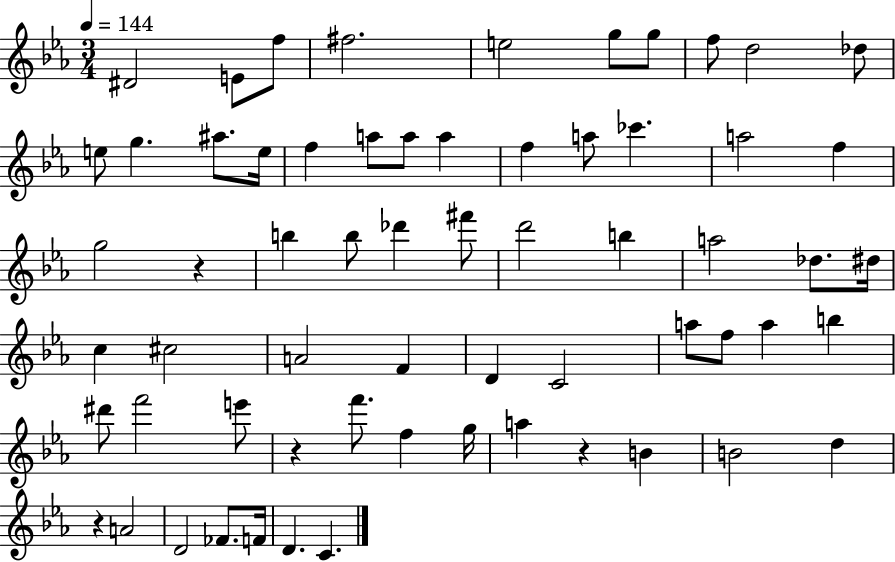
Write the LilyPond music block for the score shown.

{
  \clef treble
  \numericTimeSignature
  \time 3/4
  \key ees \major
  \tempo 4 = 144
  dis'2 e'8 f''8 | fis''2. | e''2 g''8 g''8 | f''8 d''2 des''8 | \break e''8 g''4. ais''8. e''16 | f''4 a''8 a''8 a''4 | f''4 a''8 ces'''4. | a''2 f''4 | \break g''2 r4 | b''4 b''8 des'''4 fis'''8 | d'''2 b''4 | a''2 des''8. dis''16 | \break c''4 cis''2 | a'2 f'4 | d'4 c'2 | a''8 f''8 a''4 b''4 | \break dis'''8 f'''2 e'''8 | r4 f'''8. f''4 g''16 | a''4 r4 b'4 | b'2 d''4 | \break r4 a'2 | d'2 fes'8. f'16 | d'4. c'4. | \bar "|."
}